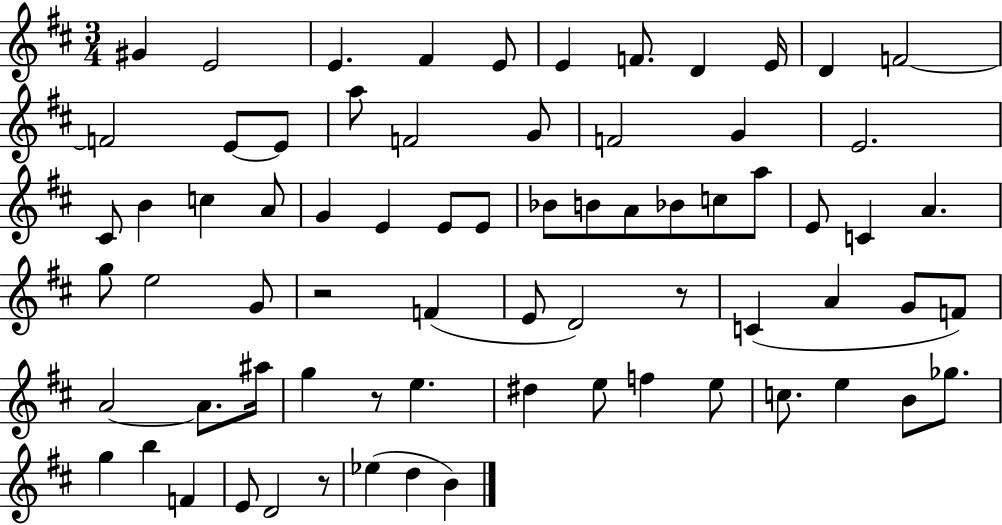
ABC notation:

X:1
T:
M:3/4
L:1/8
K:D
^G2 E4 | E3 F2 E | E2 =F3/2 D2 E/2 | D2 =F4- |
=F4 E- E | a =F4 G | =F4 G2 | E6 |
C B2 =c2 A | G2 E2 E E | _B =B A _B =c a | E =C2 A3 |
g e4 G | z4 (=F2 | E D4) z | (=C2 A2 G =F) |
A4- A3/2 ^a/2 | g2 z e3 | ^d2 e =f2 e | =c3/2 e2 B _g3/2 |
g2 b2 =F2 | E D4 z | (_e2 d2 B2) |]